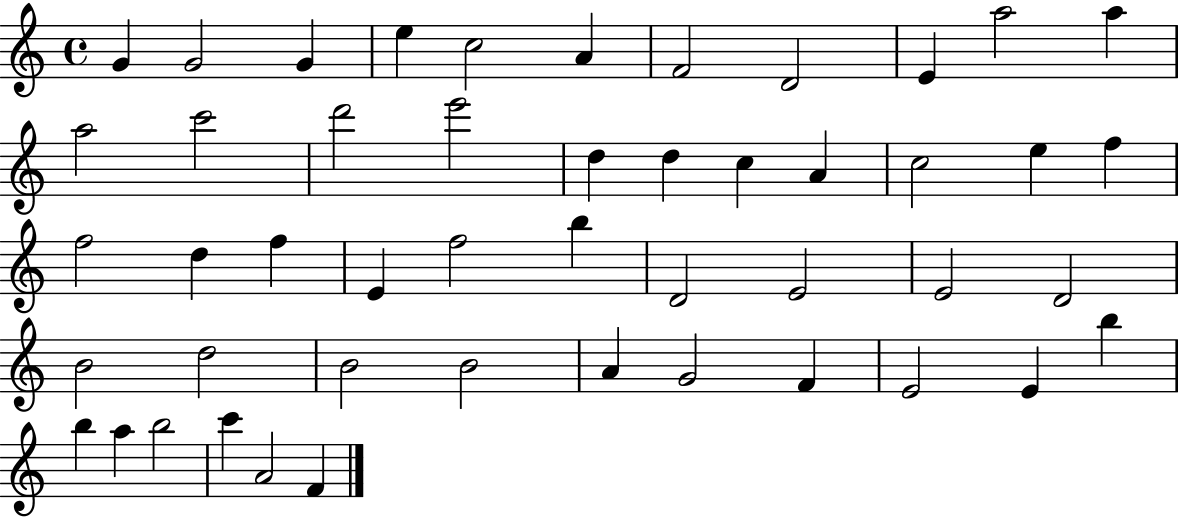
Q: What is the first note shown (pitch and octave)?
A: G4